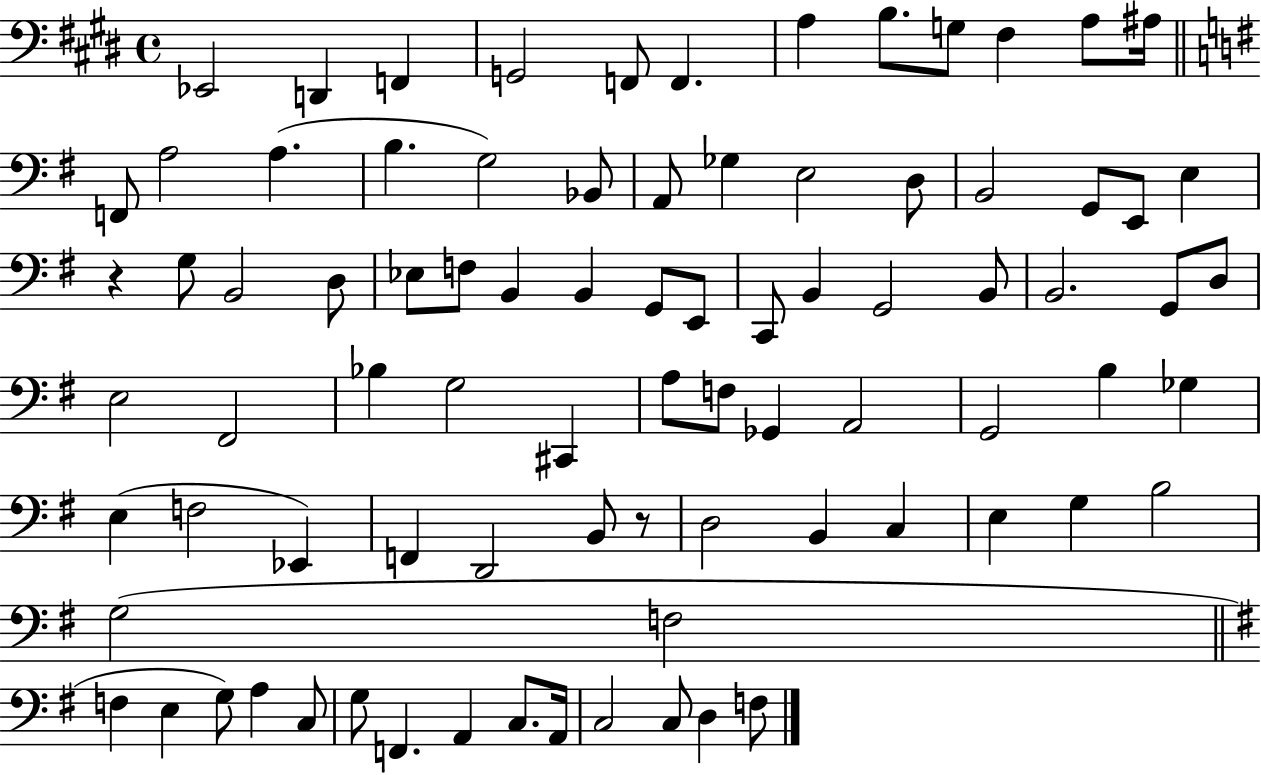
X:1
T:
M:C
L:1/8
K:E clef=bass
_E,,4 =D,,2 =F,,2 | =G,,4 =F,, =F,,3 | A,2 B,3/2 =G, F,2 A, ^A,/2 ||
K:Em clef=bass
=F,, A,4 (A,3 | B,3 G,4) _B,, | A,, _G,2 E,4 D, | B,,4 G,, E,, E,2 |
z2 G, B,,4 D, | _E, =F, B,,2 B,,2 G,, =E,, | C,, B,,2 G,,4 B,, | B,,6 G,, D, |
E,4 F,,4 | _B,2 G,4 ^C,,2 | A, =F, _G,,2 A,,4 | G,,4 B,2 _G,2 |
(E,2 =F,4 _E,,2) | =F,,2 D,,4 B,, z | D,4 B,,2 C,2 | E,2 G,2 B,4 |
(G,4 =F,4 ||
K:G clef=bass
=F,2 E,2 G,) A,2 C, | G, =F,,3 A,,2 C,3/2 A,,/2 | C,4 C, D,2 =F, |]